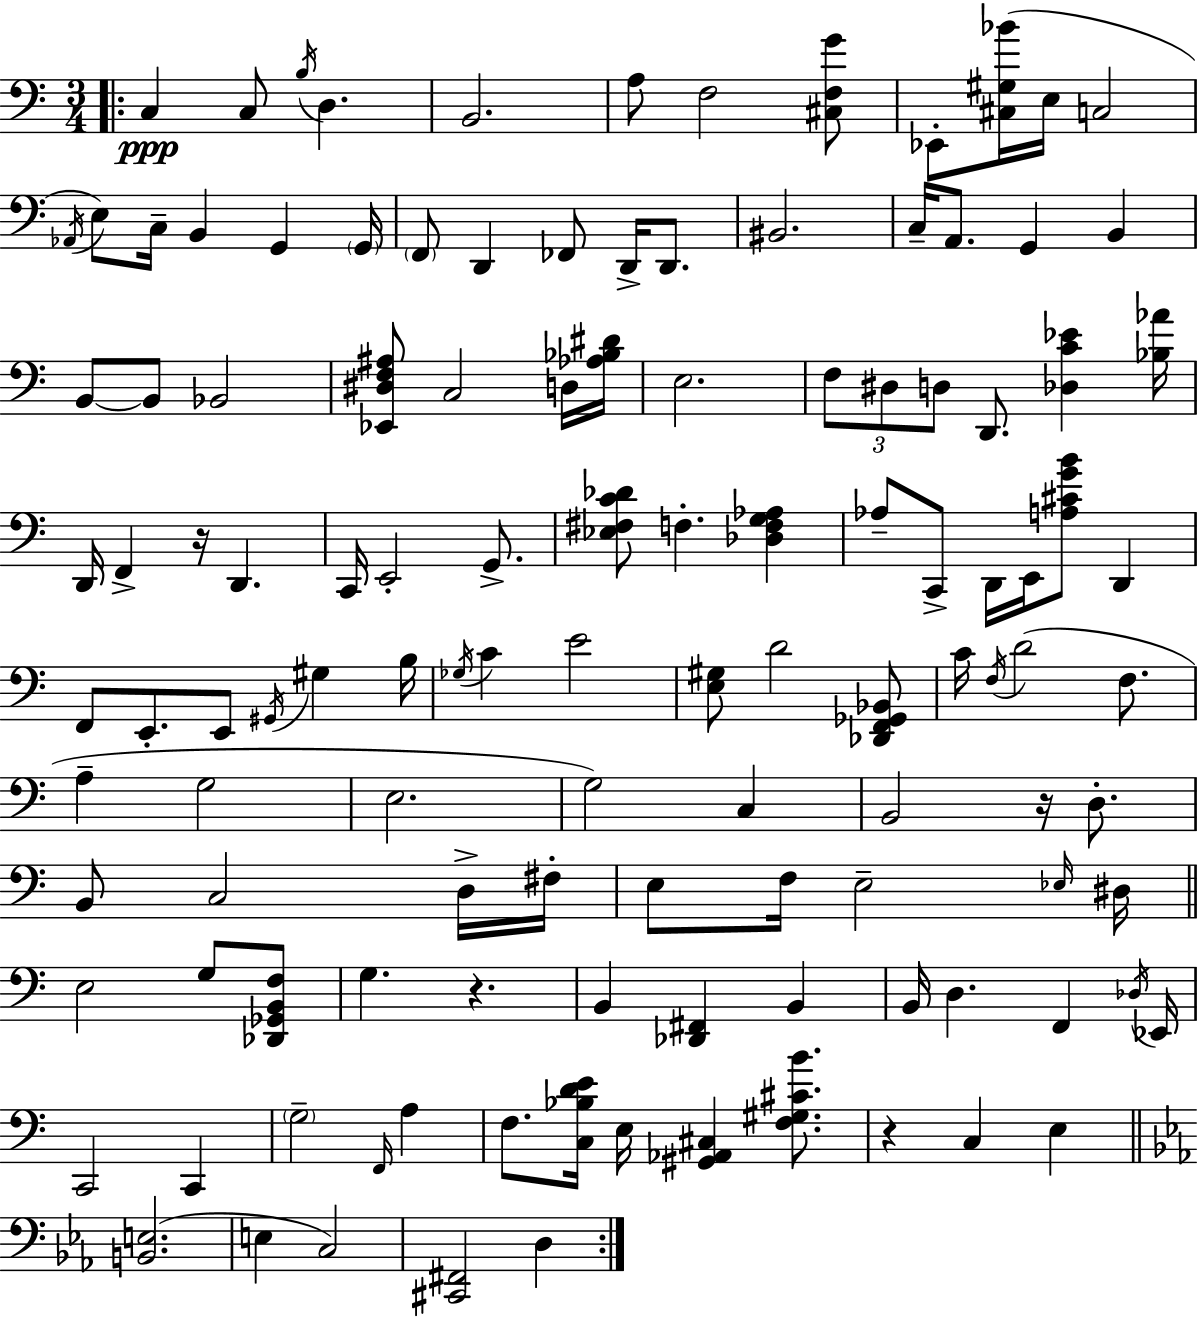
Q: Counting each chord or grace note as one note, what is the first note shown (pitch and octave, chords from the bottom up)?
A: C3